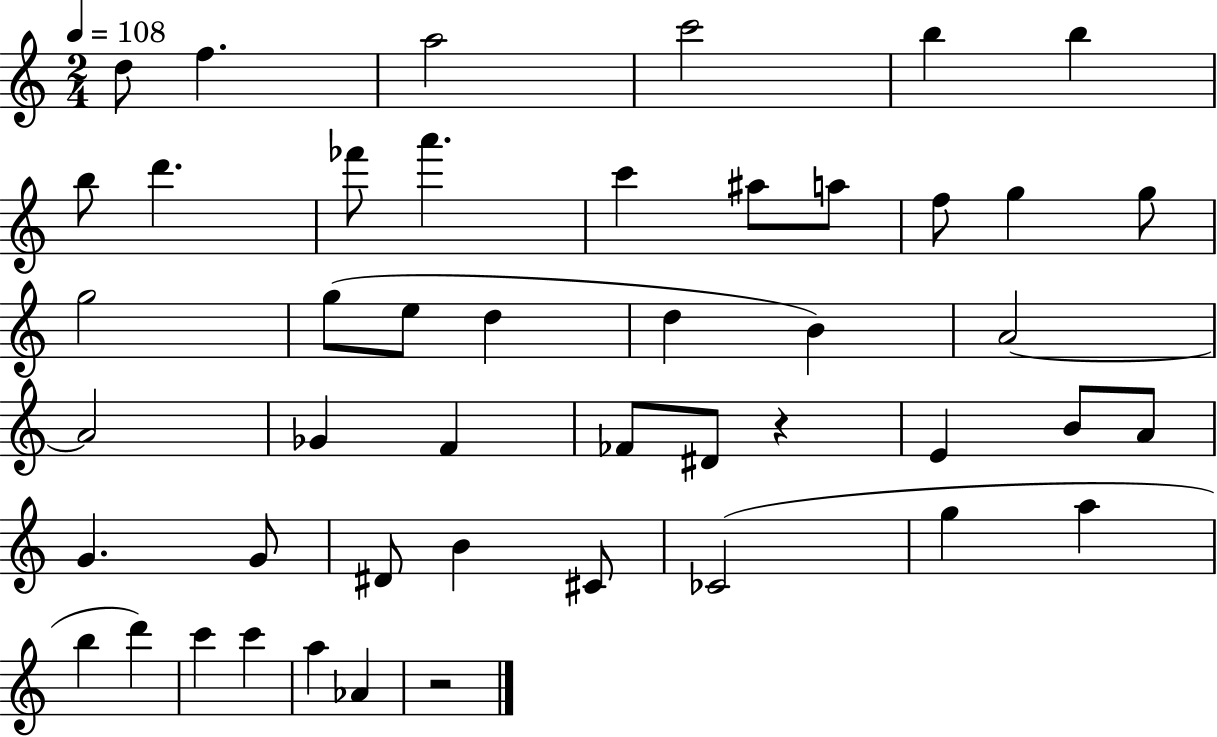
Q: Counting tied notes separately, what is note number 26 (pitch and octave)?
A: F4